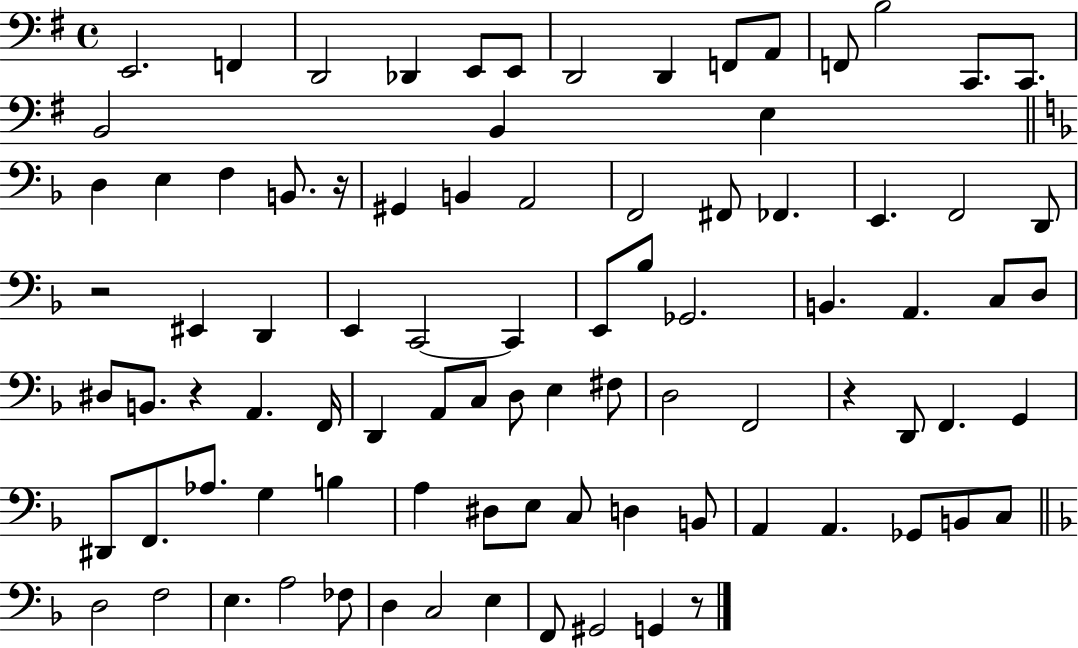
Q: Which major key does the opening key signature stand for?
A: G major